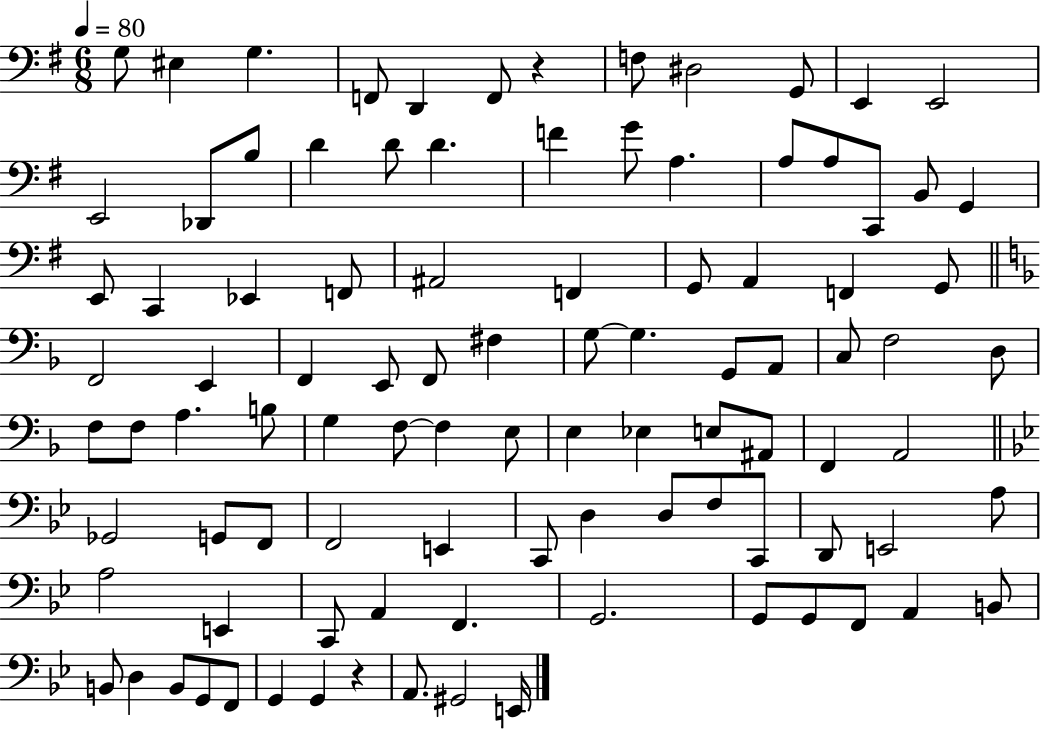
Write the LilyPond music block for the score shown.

{
  \clef bass
  \numericTimeSignature
  \time 6/8
  \key g \major
  \tempo 4 = 80
  g8 eis4 g4. | f,8 d,4 f,8 r4 | f8 dis2 g,8 | e,4 e,2 | \break e,2 des,8 b8 | d'4 d'8 d'4. | f'4 g'8 a4. | a8 a8 c,8 b,8 g,4 | \break e,8 c,4 ees,4 f,8 | ais,2 f,4 | g,8 a,4 f,4 g,8 | \bar "||" \break \key f \major f,2 e,4 | f,4 e,8 f,8 fis4 | g8~ g4. g,8 a,8 | c8 f2 d8 | \break f8 f8 a4. b8 | g4 f8~ f4 e8 | e4 ees4 e8 ais,8 | f,4 a,2 | \break \bar "||" \break \key bes \major ges,2 g,8 f,8 | f,2 e,4 | c,8 d4 d8 f8 c,8 | d,8 e,2 a8 | \break a2 e,4 | c,8 a,4 f,4. | g,2. | g,8 g,8 f,8 a,4 b,8 | \break b,8 d4 b,8 g,8 f,8 | g,4 g,4 r4 | a,8. gis,2 e,16 | \bar "|."
}